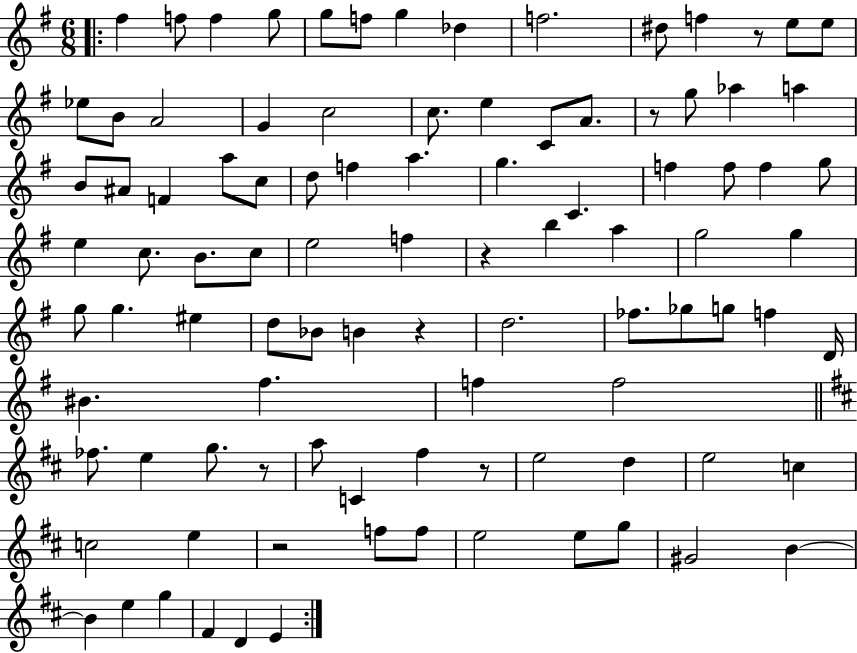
F#5/q F5/e F5/q G5/e G5/e F5/e G5/q Db5/q F5/h. D#5/e F5/q R/e E5/e E5/e Eb5/e B4/e A4/h G4/q C5/h C5/e. E5/q C4/e A4/e. R/e G5/e Ab5/q A5/q B4/e A#4/e F4/q A5/e C5/e D5/e F5/q A5/q. G5/q. C4/q. F5/q F5/e F5/q G5/e E5/q C5/e. B4/e. C5/e E5/h F5/q R/q B5/q A5/q G5/h G5/q G5/e G5/q. E#5/q D5/e Bb4/e B4/q R/q D5/h. Fb5/e. Gb5/e G5/e F5/q D4/s B#4/q. F#5/q. F5/q F5/h Fb5/e. E5/q G5/e. R/e A5/e C4/q F#5/q R/e E5/h D5/q E5/h C5/q C5/h E5/q R/h F5/e F5/e E5/h E5/e G5/e G#4/h B4/q B4/q E5/q G5/q F#4/q D4/q E4/q